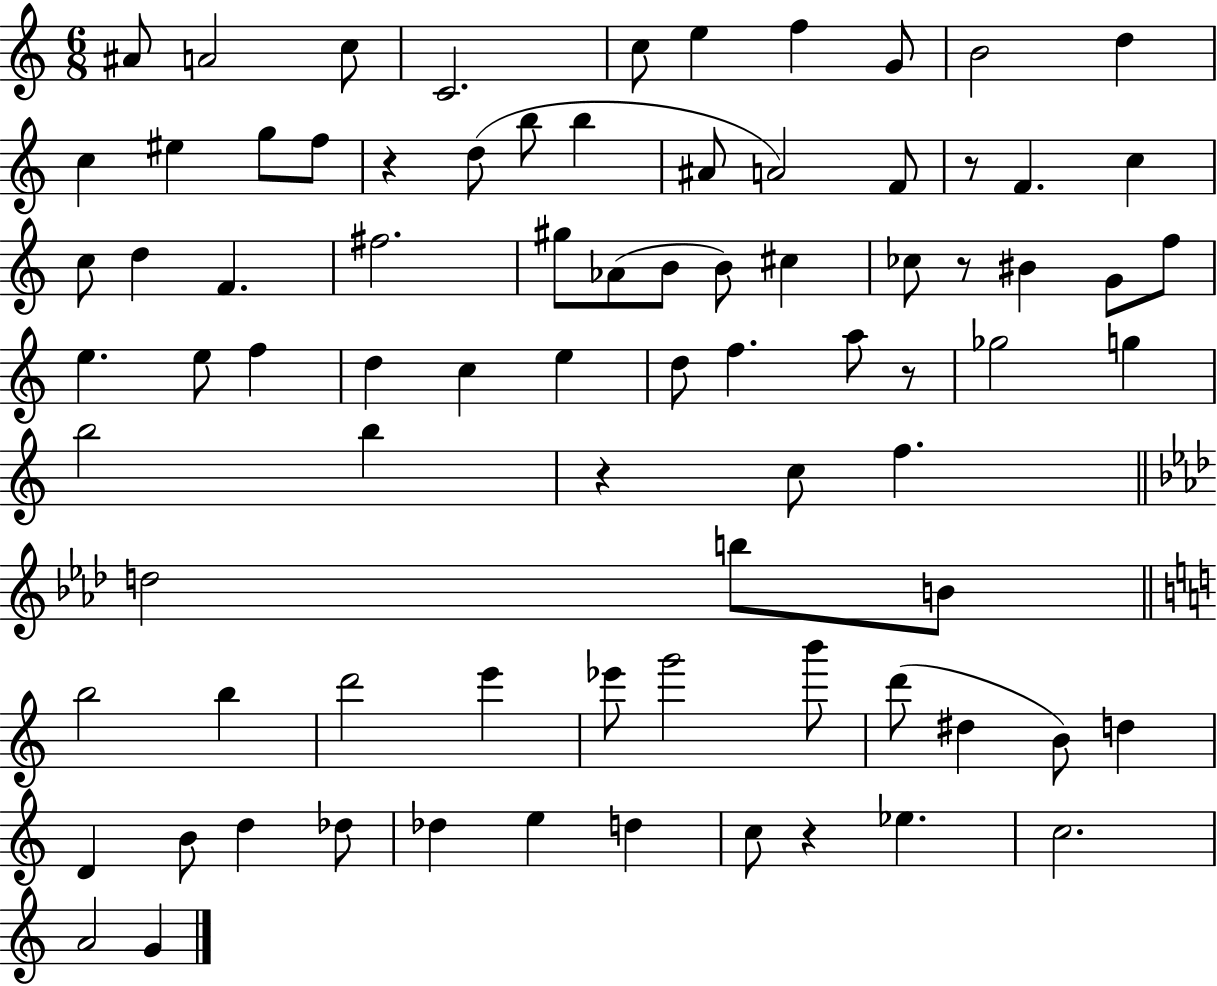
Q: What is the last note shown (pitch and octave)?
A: G4